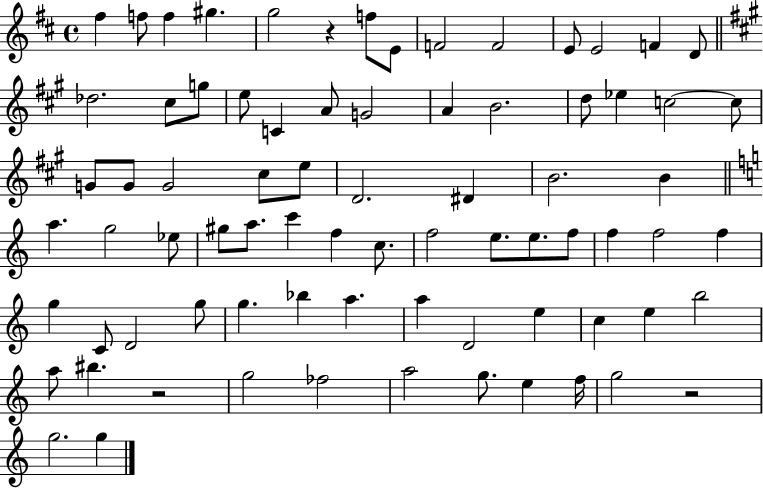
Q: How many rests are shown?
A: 3